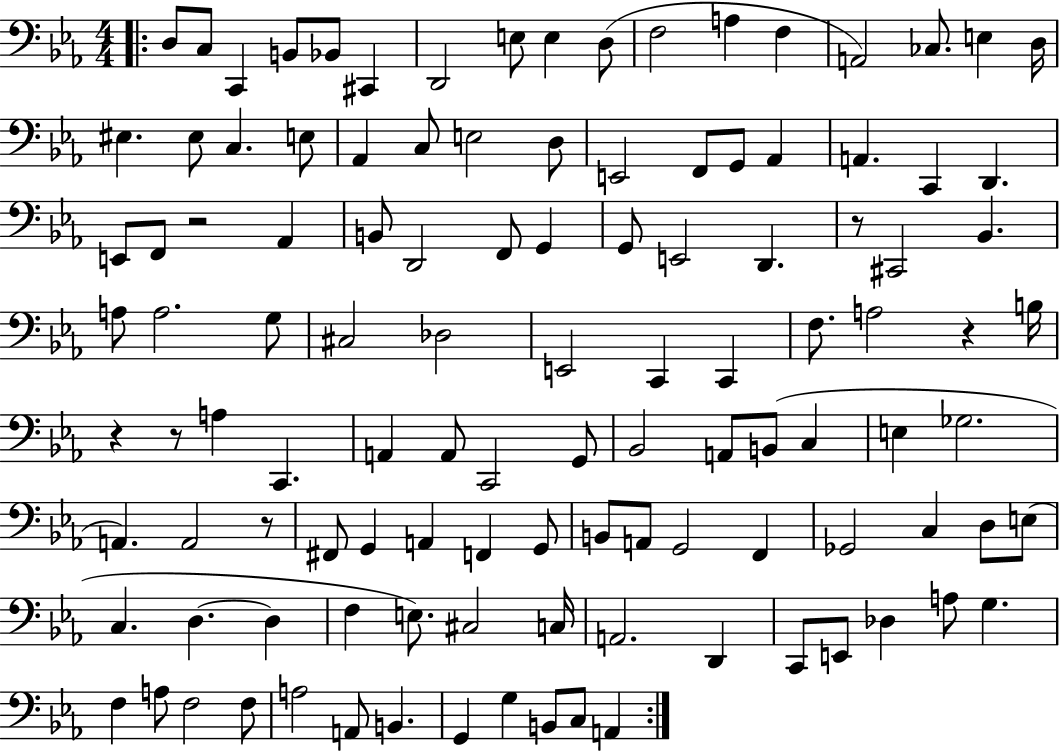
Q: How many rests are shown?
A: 6